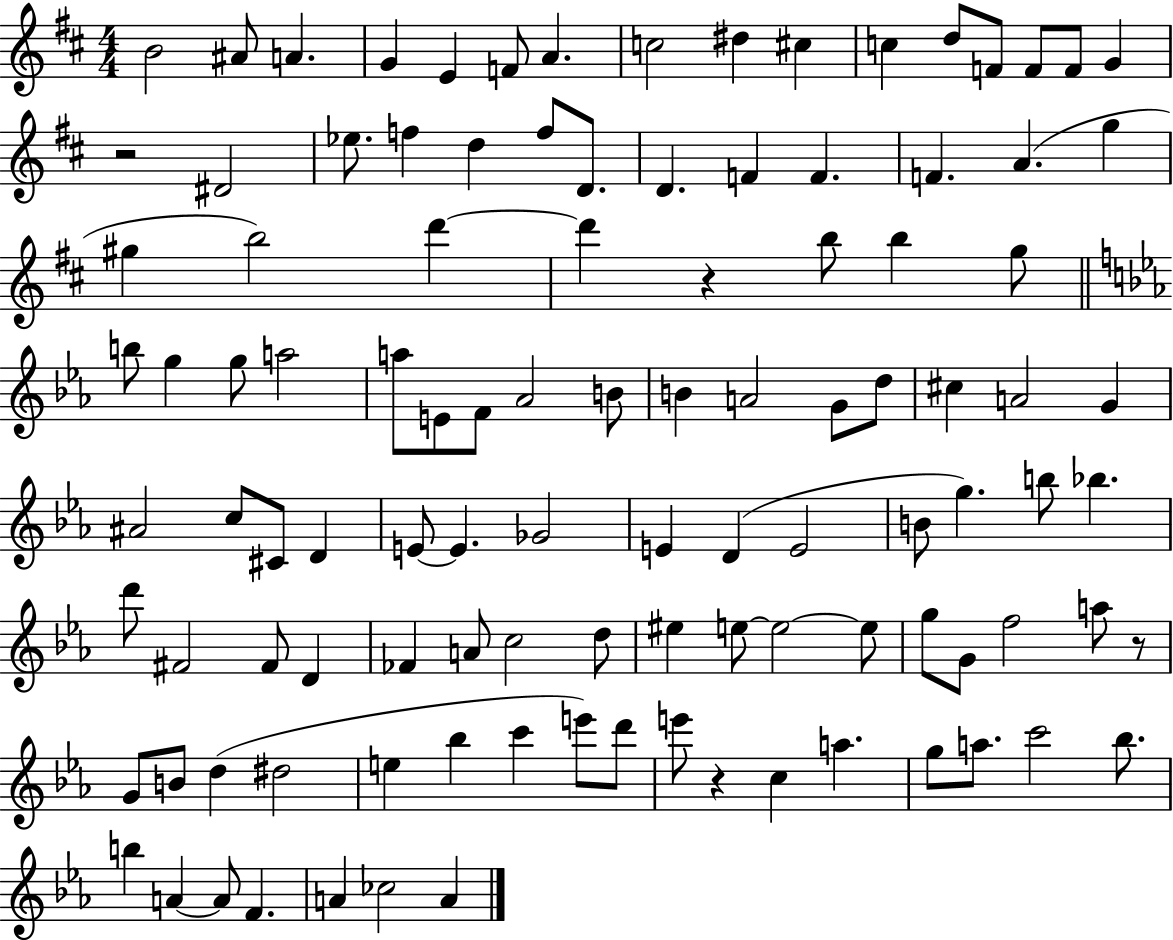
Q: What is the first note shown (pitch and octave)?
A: B4